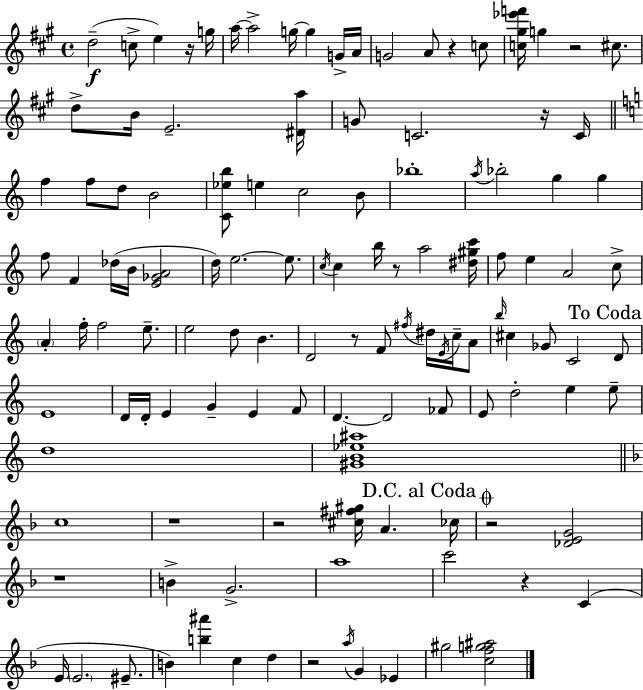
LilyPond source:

{
  \clef treble
  \time 4/4
  \defaultTimeSignature
  \key a \major
  d''2--(\f c''8-> e''4) r16 g''16 | a''16~ a''2-> g''16~ g''4 g'16-> a'16 | g'2 a'8 r4 c''8 | <c'' gis'' ees''' f'''>16 g''4 r2 cis''8. | \break d''8-> b'16 e'2.-- <dis' a''>16 | g'8 c'2. r16 c'16 | \bar "||" \break \key c \major f''4 f''8 d''8 b'2 | <c' ees'' b''>8 e''4 c''2 b'8 | bes''1-. | \acciaccatura { a''16 } bes''2-. g''4 g''4 | \break f''8 f'4 des''16( b'16 <e' ges' a'>2 | d''16) e''2.~ e''8. | \acciaccatura { c''16 } c''4 b''16 r8 a''2 <dis'' gis'' c'''>16 | f''8 e''4 a'2 c''8-> | \break \parenthesize a'4-. f''16-. f''2 e''8.-- | e''2 d''8 b'4. | d'2 r8 f'8 \acciaccatura { fis''16 } dis''16 \acciaccatura { e'16 } c''16-- a'8 | \grace { b''16 } cis''4 ges'8 c'2 d'8 | \break \once \override Score.RehearsalMark.break-visibility = #begin-of-line-invisible \once \override Score.RehearsalMark.self-alignment-X = #RIGHT \mark "To Coda" e'1 | d'16 d'16-. e'4 g'4-- e'4 f'8 | d'4.~ d'2 fes'8 | e'8 d''2-. e''4 e''8-- | \break d''1 | <gis' b' ees'' ais''>1 | \bar "||" \break \key f \major c''1 | r1 | r2 <cis'' fis'' gis''>16 a'4. ces''16 | \once \override Score.RehearsalMark.break-visibility = #begin-of-line-invisible \once \override Score.RehearsalMark.self-alignment-X = #RIGHT \mark "D.C. al Coda" <>^\markup { \musicglyph "scripts.coda" } r2 <des' e' g'>2 | \break r1 | b'4-> g'2.-> | a''1 | c'''2 r4 c'4( | \break e'16 \parenthesize e'2. eis'8.-- | b'4) <b'' ais'''>4 c''4 d''4 | r2 \acciaccatura { a''16 } g'4 ees'4 | gis''2 <c'' f'' g'' ais''>2 | \break \bar "|."
}